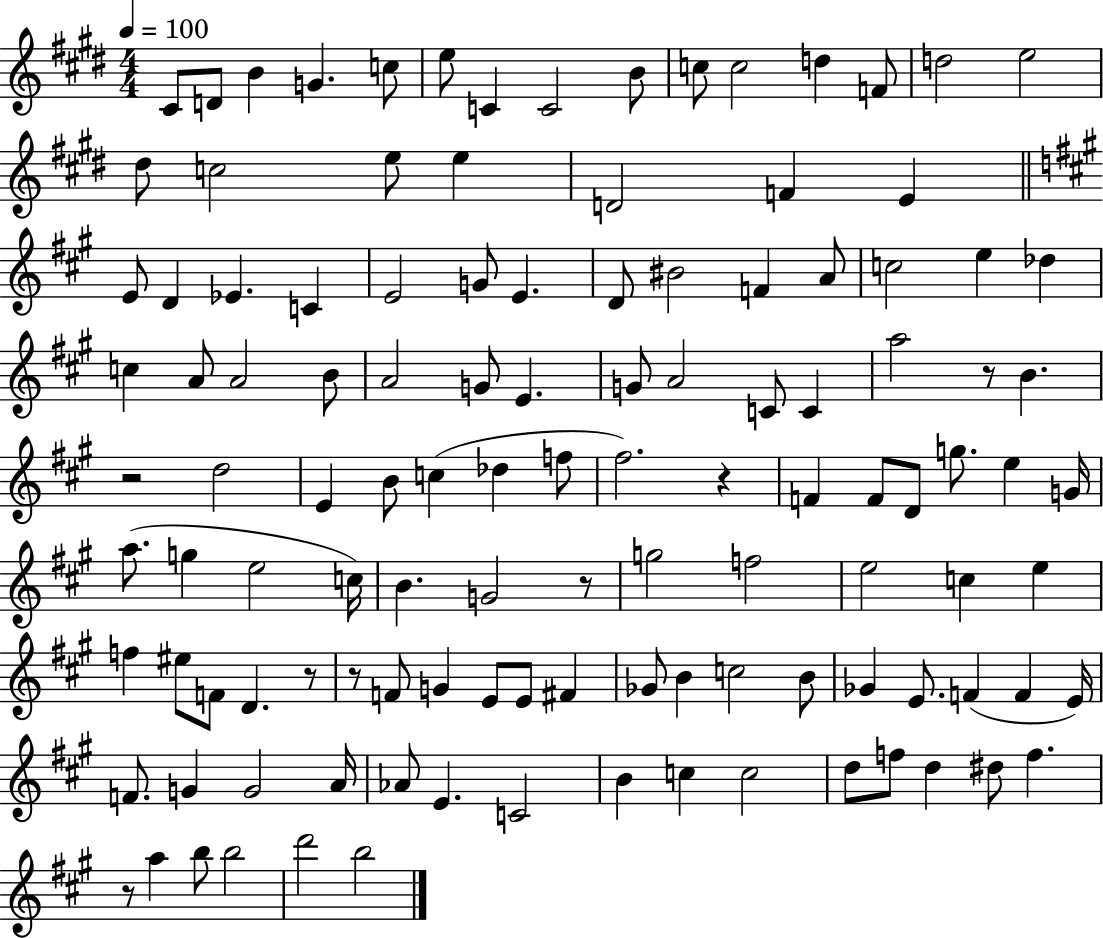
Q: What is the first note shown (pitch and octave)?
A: C#4